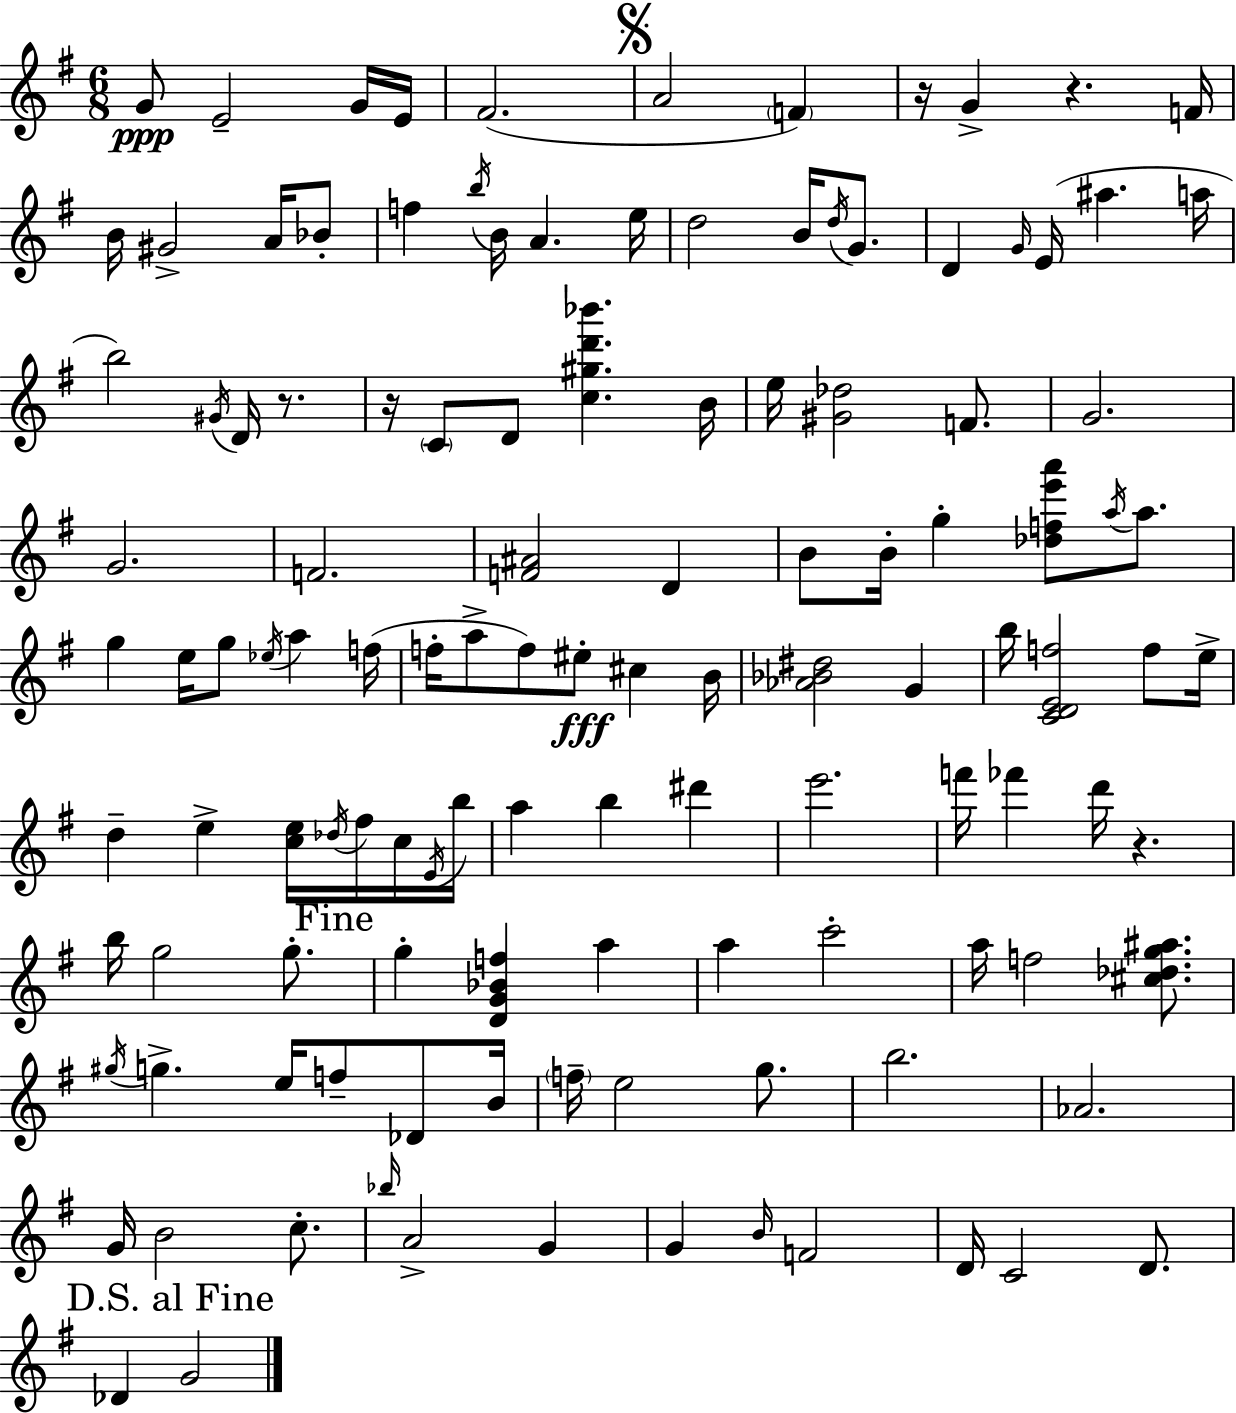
{
  \clef treble
  \numericTimeSignature
  \time 6/8
  \key e \minor
  g'8\ppp e'2-- g'16 e'16 | fis'2.( | \mark \markup { \musicglyph "scripts.segno" } a'2 \parenthesize f'4) | r16 g'4-> r4. f'16 | \break b'16 gis'2-> a'16 bes'8-. | f''4 \acciaccatura { b''16 } b'16 a'4. e''16 | d''2 b'16 \acciaccatura { d''16 } g'8. | d'4 \grace { g'16 }( e'16 ais''4. a''16 | \break b''2) \acciaccatura { gis'16 } d'16 r8. | r16 \parenthesize c'8 d'8 <c'' gis'' d''' bes'''>4. b'16 | e''16 <gis' des''>2 f'8. | g'2. | \break g'2. | f'2. | <f' ais'>2 d'4 | b'8 b'16-. g''4-. <des'' f'' e''' a'''>8 \acciaccatura { a''16 } a''8. | \break g''4 e''16 g''8 \acciaccatura { ees''16 } a''4 f''16( | f''16-. a''8-> f''8) eis''8-.\fff cis''4 b'16 | <aes' bes' dis''>2 g'4 | b''16 <c' d' e' f''>2 f''8 e''16-> | \break d''4-- e''4-> <c'' e''>16 \acciaccatura { des''16 } fis''16 c''16 \acciaccatura { e'16 } b''16 | a''4 b''4 dis'''4 | e'''2. | f'''16 fes'''4 d'''16 r4. | \break b''16 g''2 g''8.-. | \once \override Score.RehearsalMark.break-visibility = #begin-of-line-invisible \once \override Score.RehearsalMark.self-alignment-X = #RIGHT \mark "Fine" g''4-. <d' g' bes' f''>4 a''4 | a''4 c'''2-. | a''16 f''2 <cis'' des'' g'' ais''>8. | \break \acciaccatura { gis''16 } g''4.-> e''16 f''8-- des'8 b'16 | \parenthesize f''16-- e''2 g''8. | b''2. | aes'2. | \break g'16 b'2 c''8.-. | \grace { bes''16 } a'2-> g'4 | g'4 \grace { b'16 } f'2 | d'16 c'2 d'8. | \break des'4 g'2 | \once \override Score.RehearsalMark.break-visibility = #begin-of-line-invisible \once \override Score.RehearsalMark.self-alignment-X = #RIGHT \mark "D.S. al Fine" \bar "|."
}